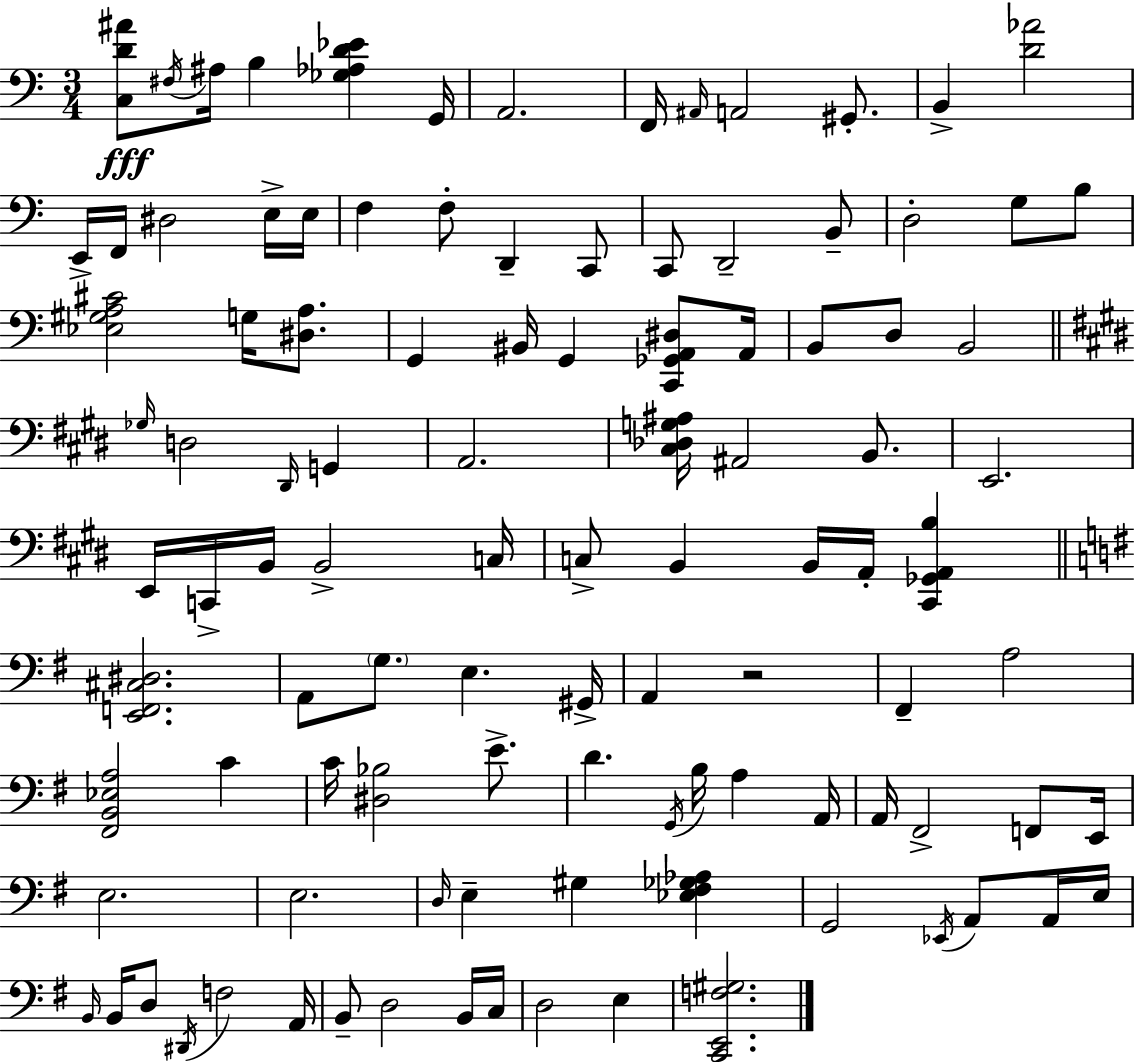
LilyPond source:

{
  \clef bass
  \numericTimeSignature
  \time 3/4
  \key c \major
  <c d' ais'>8\fff \acciaccatura { fis16 } ais16 b4 <ges aes d' ees'>4 g,16 | a,2. | f,16 \grace { ais,16 } a,2 gis,8.-. | b,4-> <d' aes'>2 | \break e,16-> f,16 dis2 e16-> e16 | f4 f8-. d,4-- c,8 | c,8 d,2-- b,8-- | d2-. g8 b8 | \break <ees gis a cis'>2 g16 <dis a>8. | g,4 bis,16 g,4 <c, ges, a, dis>8 a,16 | b,8 d8 b,2 | \bar "||" \break \key e \major \grace { ges16 } d2 \grace { dis,16 } g,4 | a,2. | <cis des g ais>16 ais,2 b,8. | e,2. | \break e,16 c,16-> b,16 b,2-> c16 | c8-> b,4 b,16 a,16-. <cis, ges, a, b>4 | \bar "||" \break \key g \major <e, f, cis dis>2. | a,8 \parenthesize g8. e4. gis,16-> | a,4 r2 | fis,4-- a2 | \break <fis, b, ees a>2 c'4 | c'16 <dis bes>2 e'8.-> | d'4. \acciaccatura { g,16 } b16 a4 a,16 | a,16 fis,2-> f,8 e,16 | \break e2. | e2. | \grace { d16 } e4-- gis4 <ees fis ges aes>4 | g,2 \acciaccatura { ees,16 } a,8 a,16 e16 | \break \grace { b,16 } b,16 d8 \acciaccatura { dis,16 } f2 a,16 | b,8-- d2 b,16 c16 | d2 e4 | <c, e, f gis>2. | \break \bar "|."
}